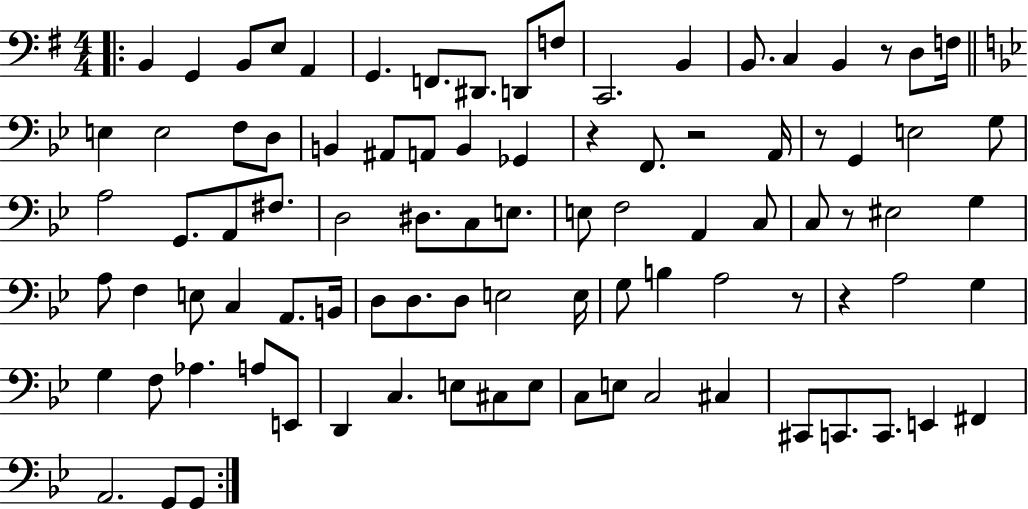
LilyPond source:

{
  \clef bass
  \numericTimeSignature
  \time 4/4
  \key g \major
  \repeat volta 2 { \bar ".|:" b,4 g,4 b,8 e8 a,4 | g,4. f,8. dis,8. d,8 f8 | c,2. b,4 | b,8. c4 b,4 r8 d8 f16 | \break \bar "||" \break \key bes \major e4 e2 f8 d8 | b,4 ais,8 a,8 b,4 ges,4 | r4 f,8. r2 a,16 | r8 g,4 e2 g8 | \break a2 g,8. a,8 fis8. | d2 dis8. c8 e8. | e8 f2 a,4 c8 | c8 r8 eis2 g4 | \break a8 f4 e8 c4 a,8. b,16 | d8 d8. d8 e2 e16 | g8 b4 a2 r8 | r4 a2 g4 | \break g4 f8 aes4. a8 e,8 | d,4 c4. e8 cis8 e8 | c8 e8 c2 cis4 | cis,8 c,8. c,8. e,4 fis,4 | \break a,2. g,8 g,8 | }
}